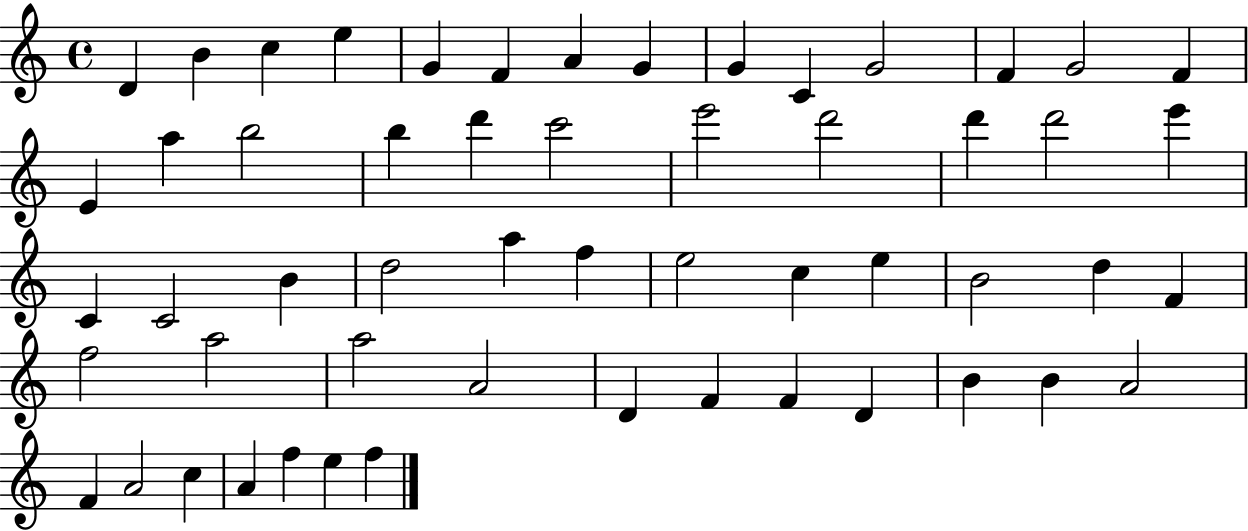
D4/q B4/q C5/q E5/q G4/q F4/q A4/q G4/q G4/q C4/q G4/h F4/q G4/h F4/q E4/q A5/q B5/h B5/q D6/q C6/h E6/h D6/h D6/q D6/h E6/q C4/q C4/h B4/q D5/h A5/q F5/q E5/h C5/q E5/q B4/h D5/q F4/q F5/h A5/h A5/h A4/h D4/q F4/q F4/q D4/q B4/q B4/q A4/h F4/q A4/h C5/q A4/q F5/q E5/q F5/q